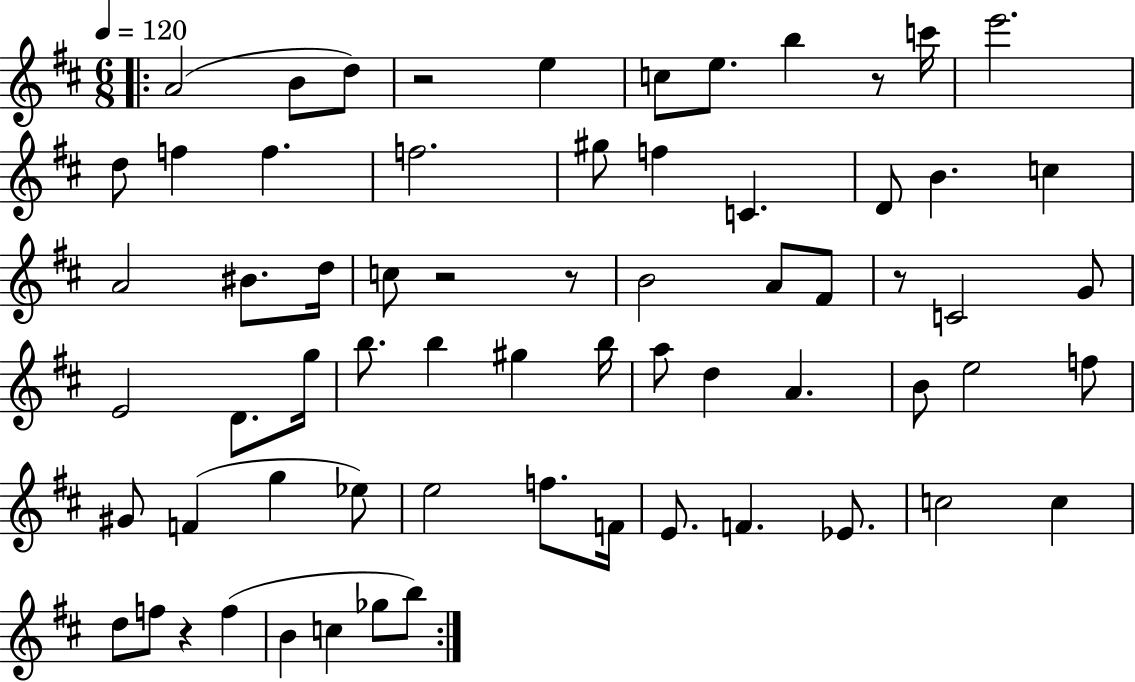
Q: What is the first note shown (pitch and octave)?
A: A4